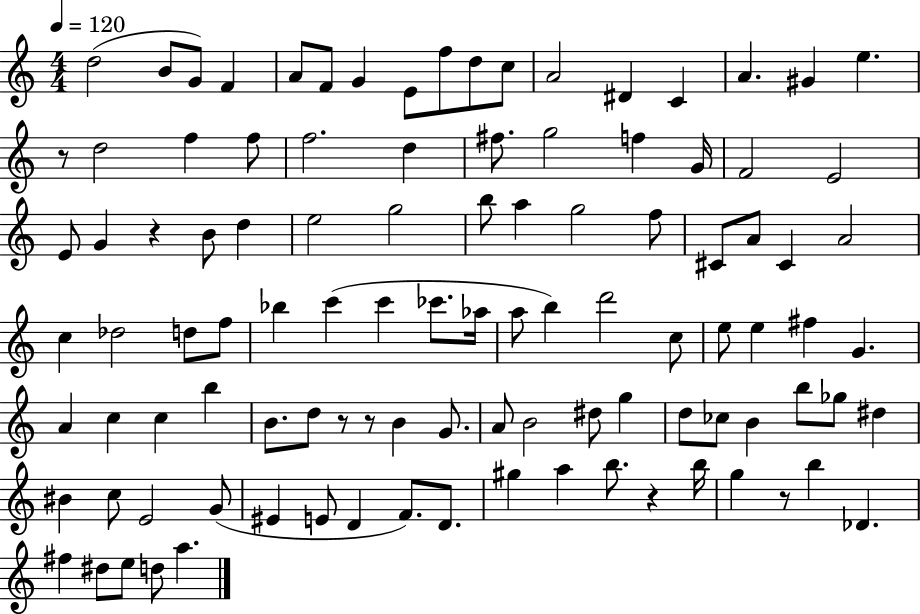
D5/h B4/e G4/e F4/q A4/e F4/e G4/q E4/e F5/e D5/e C5/e A4/h D#4/q C4/q A4/q. G#4/q E5/q. R/e D5/h F5/q F5/e F5/h. D5/q F#5/e. G5/h F5/q G4/s F4/h E4/h E4/e G4/q R/q B4/e D5/q E5/h G5/h B5/e A5/q G5/h F5/e C#4/e A4/e C#4/q A4/h C5/q Db5/h D5/e F5/e Bb5/q C6/q C6/q Cb6/e. Ab5/s A5/e B5/q D6/h C5/e E5/e E5/q F#5/q G4/q. A4/q C5/q C5/q B5/q B4/e. D5/e R/e R/e B4/q G4/e. A4/e B4/h D#5/e G5/q D5/e Cb5/e B4/q B5/e Gb5/e D#5/q B#4/q C5/e E4/h G4/e E#4/q E4/e D4/q F4/e. D4/e. G#5/q A5/q B5/e. R/q B5/s G5/q R/e B5/q Db4/q. F#5/q D#5/e E5/e D5/e A5/q.